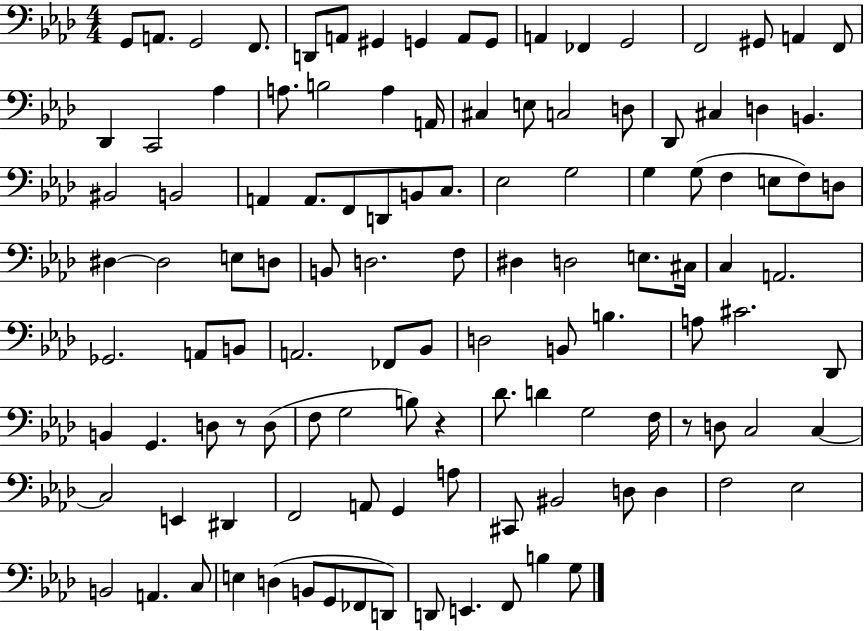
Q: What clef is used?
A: bass